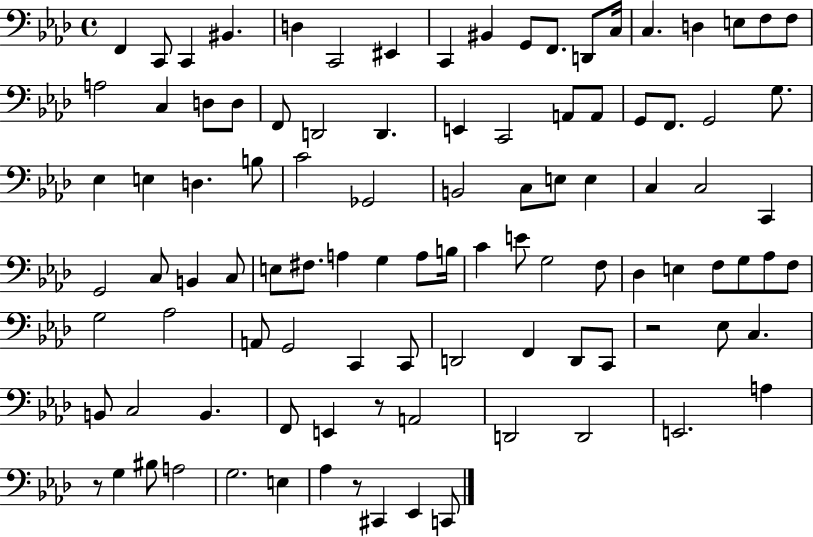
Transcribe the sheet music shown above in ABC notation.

X:1
T:
M:C
L:1/8
K:Ab clef=bass
F,,2 C,, C,,2 ^B,,3 | =D,2 C,,4 ^E,,2 | C,,2 ^B,,2 G,, F,,3/2 =D,, C,/2 | C,3 =D,2 =E, F, F, |
=A,4 C,2 =D, =D, | F,, =D,,4 =D,,3 | =E,,2 C,,4 =A,, =A,, | G,, F,,3/2 G,,4 G,3/2 |
E,2 =E,2 =D,3 =B, | C4 _G,,4 | =B,,4 C, =E, =E,2 | C,2 C,4 C,,2 |
G,,4 C, =B,,2 C, | =E, ^F,3/2 =A,2 G,2 =A, =B,/2 | C2 =E G,4 F, | D,2 =E,2 F, G, A, F, |
G,4 A,4 | =A,, G,,4 C,,2 C,, | =D,,4 F,,2 =D,, C,, | z4 E, C,3 |
=B,, C,4 =B,,3 | F,, =E,,2 z =A,,4 | =D,,4 =D,,4 | =E,,6 =A,2 |
z G,2 ^B, =A,4 | G,6 =E,2 | A,2 z ^C,,2 E,,2 =C,, |]